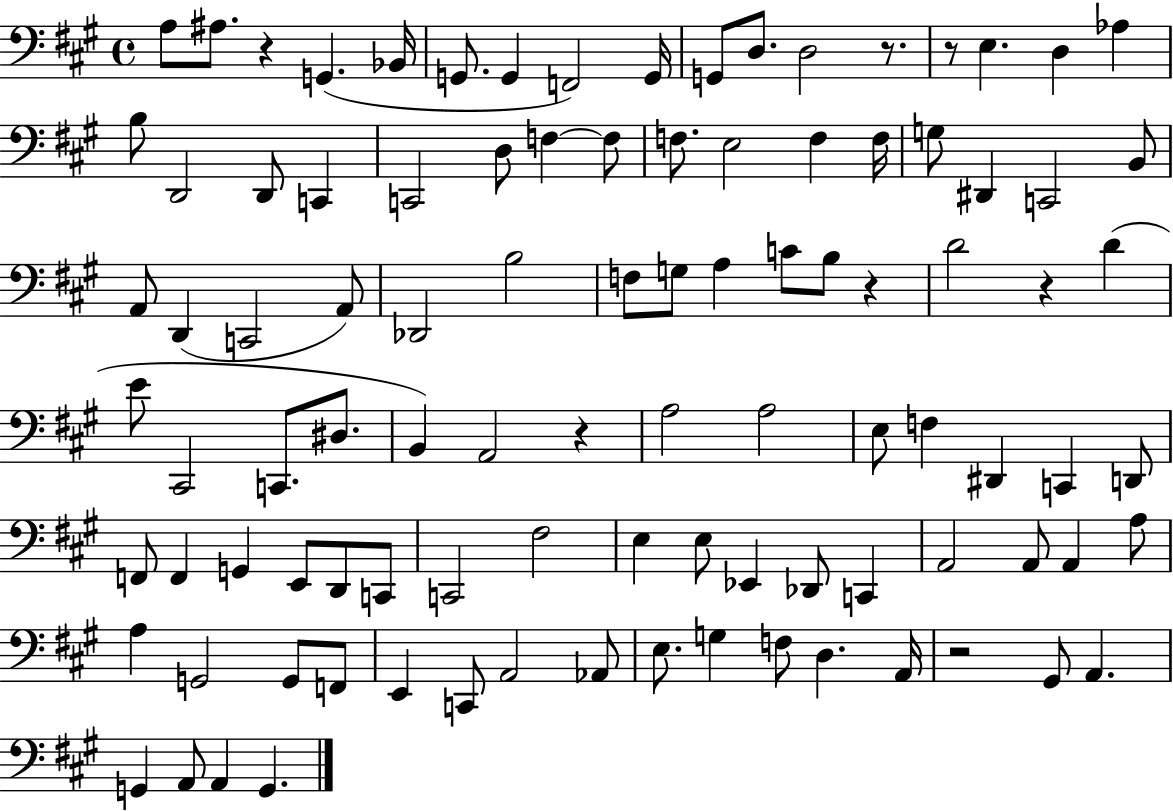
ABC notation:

X:1
T:
M:C
L:1/8
K:A clef=bass
A, ^A,3/2 z2 (=G,,3 _B,,/2 | =G,,3/2 =G,,2 =F,,4) =G,,/2 | =G,, D,3/2 D,4 z3/2 | z E,3 D,2 _A,2 |
B, D,,4 D,, =C,,2 | =C,,4 D, =F,2- =F, | =F,3/2 E,4 =F,2 =F,/2 | =G, ^D,,2 =C,,4 B,, |
A,, (D,,2 =C,,4 A,,) | _D,,4 B,4 | =F, =G, A,2 =C B, z2 | D4 z2 (D2 |
E C,,4 =C,,3/2 ^D,3/2 | B,,2) A,,4 z2 | A,4 A,4 | E, =F,2 ^D,,2 =C,,2 =D,, |
=F,, =F,,2 =G,,2 E,, D,, =C,, | =C,,4 F,4 | E,2 E, _E,,2 _D,, =C,,2 | A,,4 A,, A,,2 A, |
A,2 =G,,4 =G,, =F,, | E,,2 =C,, A,,4 _A,, | E,3/2 =G,2 =F, D,3 A,,/2 | z4 G,, A,,3 |
=G,,2 A,, A,,2 =G,,3 |]